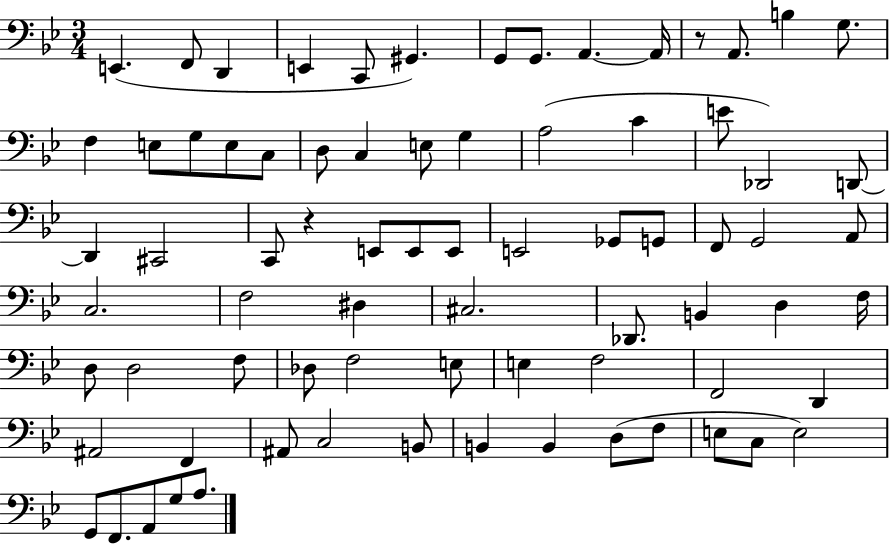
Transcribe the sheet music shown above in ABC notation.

X:1
T:
M:3/4
L:1/8
K:Bb clef=bass
(=E,,3 F,, D,,2 | =E,,2 C,, ^G,,3) | G,, G,,3/2 A,,3- A,,/2 | z A,,3/2 =B,2 G,3/2 |
F,2 =E, G, =E, C, | D, C,2 =E, G,2 | (A,4 C2 | =E _D,,4) =D,,- |
D,,2 ^C,,4 | C,, z2 =E,, =E,, =E,, | =E,,4 _G,, =G,, | F,, G,,4 A,, |
C,6 | F,4 ^D,2 | ^C,6 | _D,,3/2 =B,,2 =D,2 F,/2 |
D, D,4 F, | _D, F,4 =E, | =E,2 F,4 | F,,4 D,,2 |
^A,,4 F,,2 | ^A,, C,4 =B,, | =B,,2 =B,,2 (D, F, | =E, C, =E,4) |
G,, F,,3/2 A,, G, A,3/2 |]